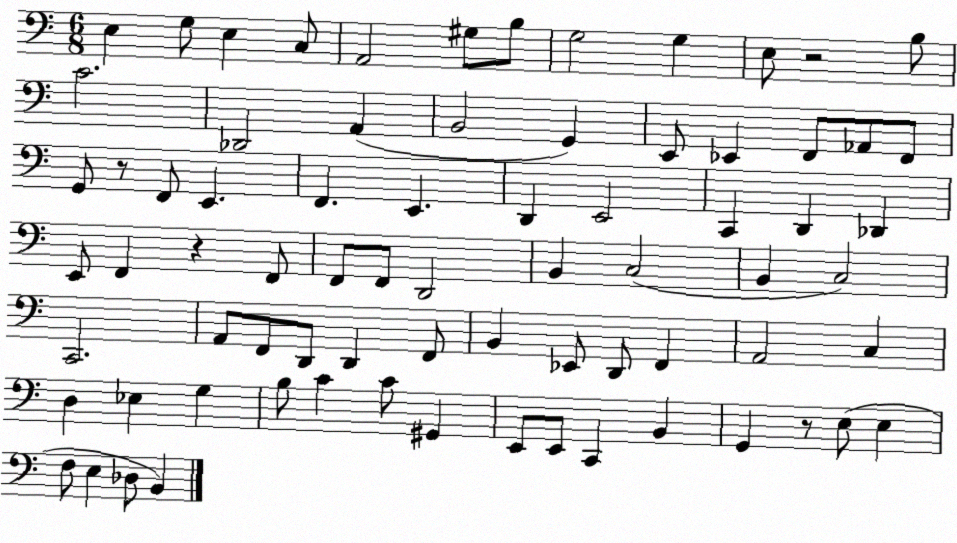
X:1
T:
M:6/8
L:1/8
K:C clef=bass
E,2 G, E,2 C, | A,,4 ^G, B, | G,4 G,2 | E, z4 B, |
C6 | _D,,4 (A,,2 | B,,4 G,,2) | E,, _E,,2 F,, _A,, F,, |
G,, z F,, E,,3 | F,,3 E,,3 | D,,2 E,,4 | C,,2 D,,2 _D,,2 |
E,, F,,2 z2 F,, | F,, F,, D,,4 | B,,2 (C,4 | B,,2 C,4) |
C,,6 | A,, F,, D,, D,,2 F,, | B,,2 _E,, D,, F,,2 | A,,4 C,2 |
D,2 _E,2 G,2 | B, C2 C ^G,,2 | E,, E,, C,,2 B,,2 | G,,2 z (E, E,2 |
F, E,2 _D, B,,2) |]